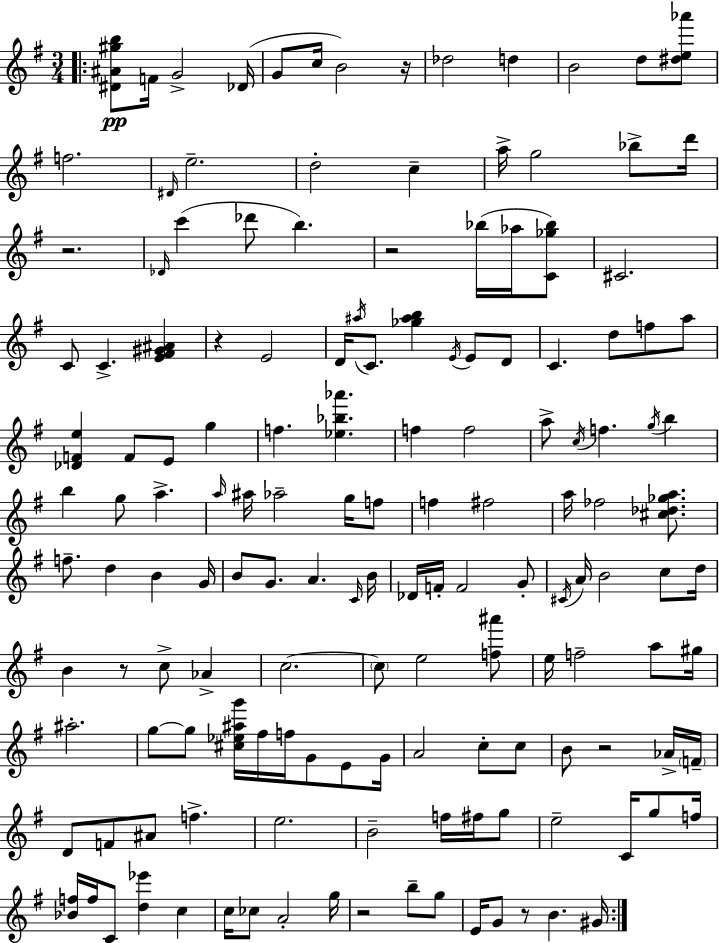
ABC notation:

X:1
T:
M:3/4
L:1/8
K:G
|: !pp![^D^A^gb] =F/2 !accent!=G4 (_D/2 | G c/2 B4) z/2 | _d4 =d2 | B4 d [^de_a'] |
=f6 | {^D/2} !tenuto!e6 | .d4 !tenuto!c2 | !accent!a/2 g4 !accent!_b d'/2 |
z6 | {_D/2} (c'2 _d' b3) | z4 (_b/2 _a/2 [C_g_b]) | ^C6 |
C !accent!C3 [EF^G^A]2 | z2 E4 | D/2 {/^a/2} C3/2 [_g^ab]2 {/E/2} E D | C3 d =f a |
[_D=Fe]2 =F E g2 | =f3 [_e_b_a']3 | =f2 =f4 | !accent!a {/c/2} =f3 {/g/2} b2 |
b2 g !accent!a3 | {a/2} ^a/2 !tenuto!_a4 g/2 =f | =f2 ^f4 | a/2 _f4 [^c_d_ga]3/2 |
!tenuto!=f3/2 d2 B2 G/2 | B G3/2 A3 {C/2} B/2 | _D/2 .=F/2 =F4 .G | {/^C/2} A/2 B4 =c d/2 |
B2 z !accent!c !accent!_A2 | c6- | c e4 [=f^a'] | e/2 !tenuto!=f4 a ^g/2 |
.^a6 | g- g [^c_e^ag']/2 f/2 =f/2 G =E G/2 | A4 .c c | B z4 !accent!_A/2 !tenuto!=F/2 |
D =F ^A !accent!=f3 | e6 | !tenuto!B4 =f/2 ^f/2 g | !tenuto!e4 C/2 g =f/2 |
[_B=f]/2 =f/2 C [d_e']2 c2 | c/2 _c .A4 g/2 | z4 !tenuto!b g | E/2 G z B3 ^G/2 :|